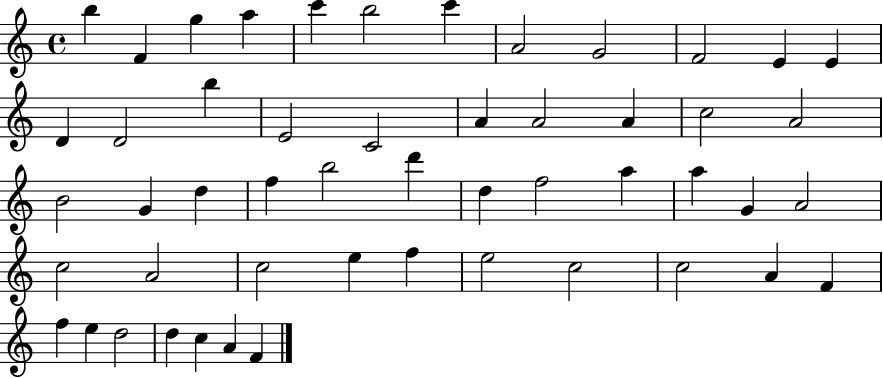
B5/q F4/q G5/q A5/q C6/q B5/h C6/q A4/h G4/h F4/h E4/q E4/q D4/q D4/h B5/q E4/h C4/h A4/q A4/h A4/q C5/h A4/h B4/h G4/q D5/q F5/q B5/h D6/q D5/q F5/h A5/q A5/q G4/q A4/h C5/h A4/h C5/h E5/q F5/q E5/h C5/h C5/h A4/q F4/q F5/q E5/q D5/h D5/q C5/q A4/q F4/q